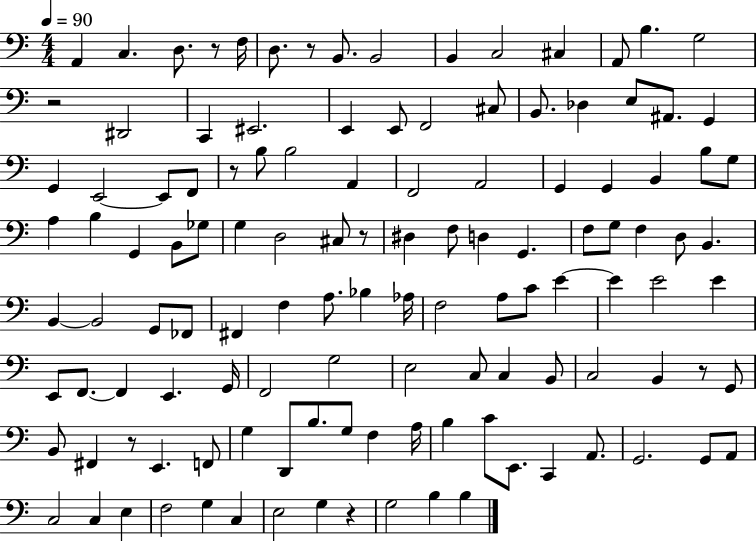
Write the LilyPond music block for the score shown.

{
  \clef bass
  \numericTimeSignature
  \time 4/4
  \key c \major
  \tempo 4 = 90
  a,4 c4. d8. r8 f16 | d8. r8 b,8. b,2 | b,4 c2 cis4 | a,8 b4. g2 | \break r2 dis,2 | c,4 eis,2. | e,4 e,8 f,2 cis8 | b,8. des4 e8 ais,8. g,4 | \break g,4 e,2~ e,8 f,8 | r8 b8 b2 a,4 | f,2 a,2 | g,4 g,4 b,4 b8 g8 | \break a4 b4 g,4 b,8 ges8 | g4 d2 cis8 r8 | dis4 f8 d4 g,4. | f8 g8 f4 d8 b,4. | \break b,4~ b,2 g,8 fes,8 | fis,4 f4 a8. bes4 aes16 | f2 a8 c'8 e'4~ | e'4 e'2 e'4 | \break e,8 f,8.~ f,4 e,4. g,16 | f,2 g2 | e2 c8 c4 b,8 | c2 b,4 r8 g,8 | \break b,8 fis,4 r8 e,4. f,8 | g4 d,8 b8. g8 f4 a16 | b4 c'8 e,8. c,4 a,8. | g,2. g,8 a,8 | \break c2 c4 e4 | f2 g4 c4 | e2 g4 r4 | g2 b4 b4 | \break \bar "|."
}